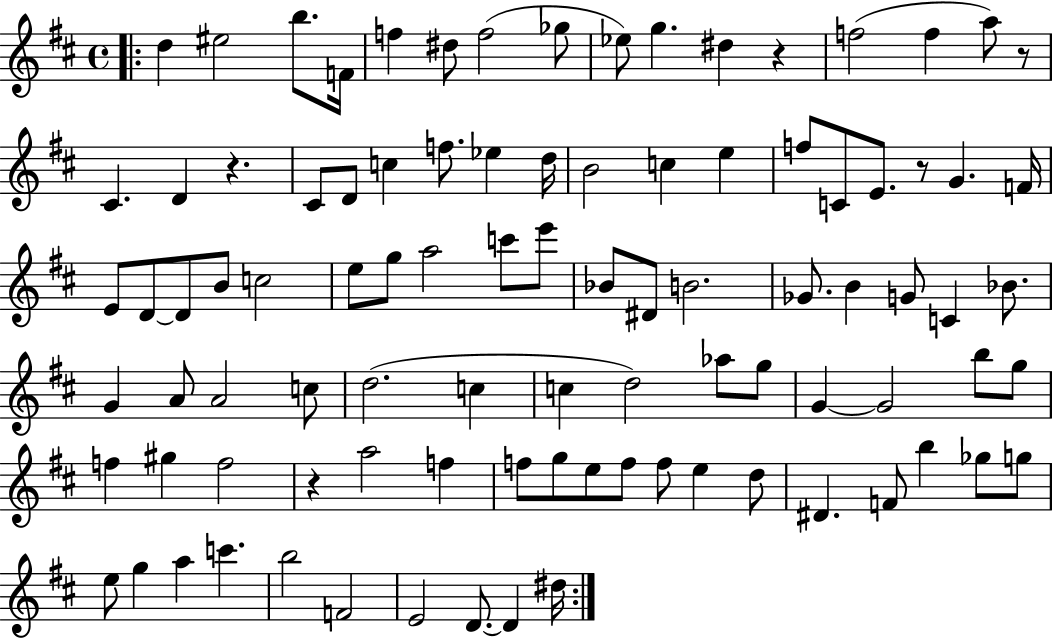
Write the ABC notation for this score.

X:1
T:
M:C
L:1/8
K:D
|: d2 ^e4 b3/2 =F/2 | =f2 ^d (=f4 _g | _e) g3 ^d2 z2 | (=f4 =f2 a) z |
C3 D2 z3 | C D =c2 =f3/2 _e2 d/2 | B4 =c2 e2 | =f =C E3/2 z G3 =F/2 |
E D- D B =c4 | e g a4 =c' e' | _B ^D =B6 | _G3/2 B2 =G =C2 _B3/2 |
G2 A A4 =c | (d6 =c2 | =c2 d4) _a g | G2- G4 b g |
=f2 ^g2 =f4 | z2 a4 =f2 | =f g e =f =f e2 d | ^D3 =F b2 _g =g |
e g2 a2 =c'3 | b4 =F4 | E4 D3/2- D2 ^d/2 :|